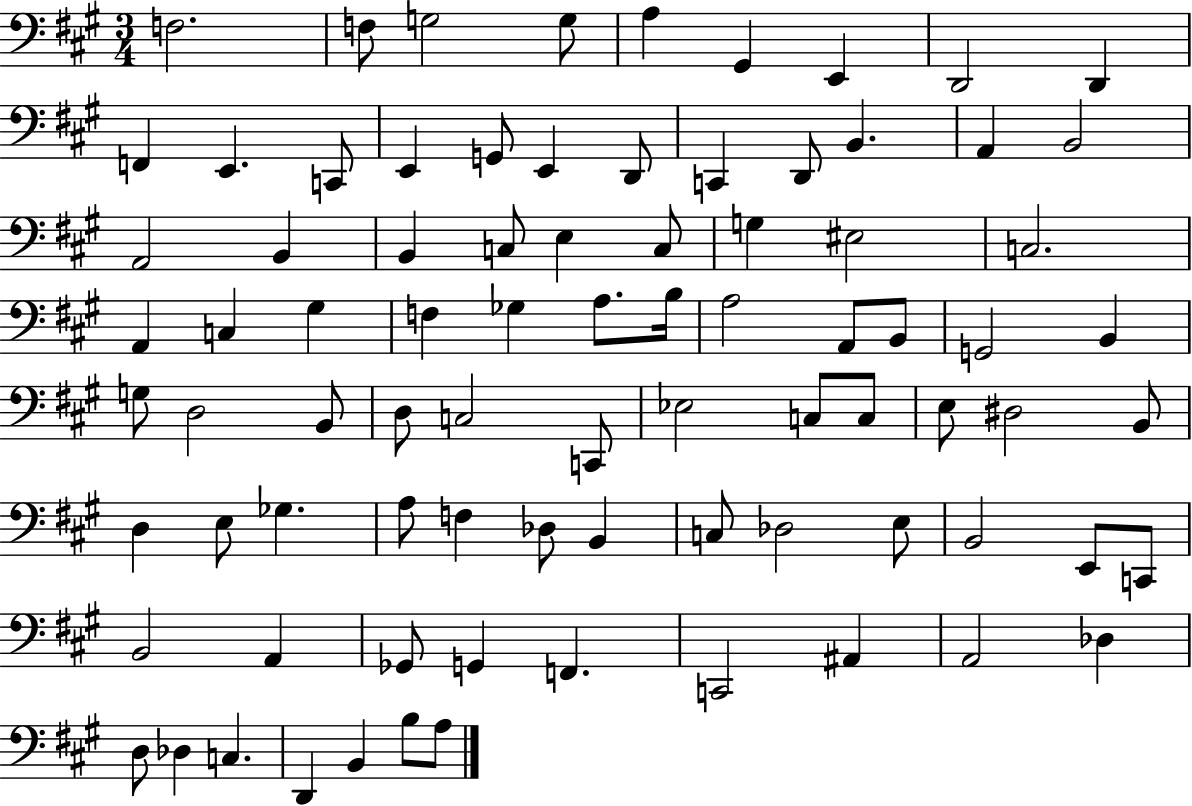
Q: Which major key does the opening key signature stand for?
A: A major